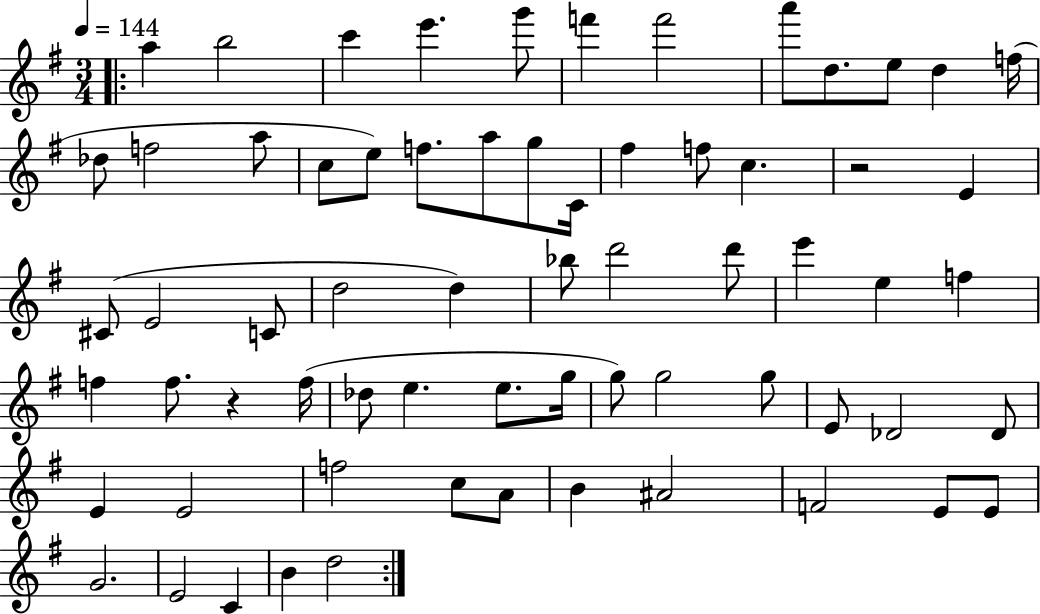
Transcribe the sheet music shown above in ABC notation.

X:1
T:
M:3/4
L:1/8
Q:1/4=144
K:G
|: a2 b4 | c'2 e'3 g' | =f'2 =f'4 | a' d3/2 e d2 (=f/2 |
_d =f4 a | c e) =f3/2 a g C/2 | f2 =f c3 | z4 E2 |
(^C E4 =C | d4 d2) | _b d'4 d' | e'2 e2 =f2 |
=f2 =f3/2 z2 (=f/2 | _d e3 e3/2 g/2 | g) g4 g | E _D4 _D |
E2 E4 | =f4 c A | B2 ^A4 | =F4 E E |
G6 | E4 C2 | B2 d4 :|